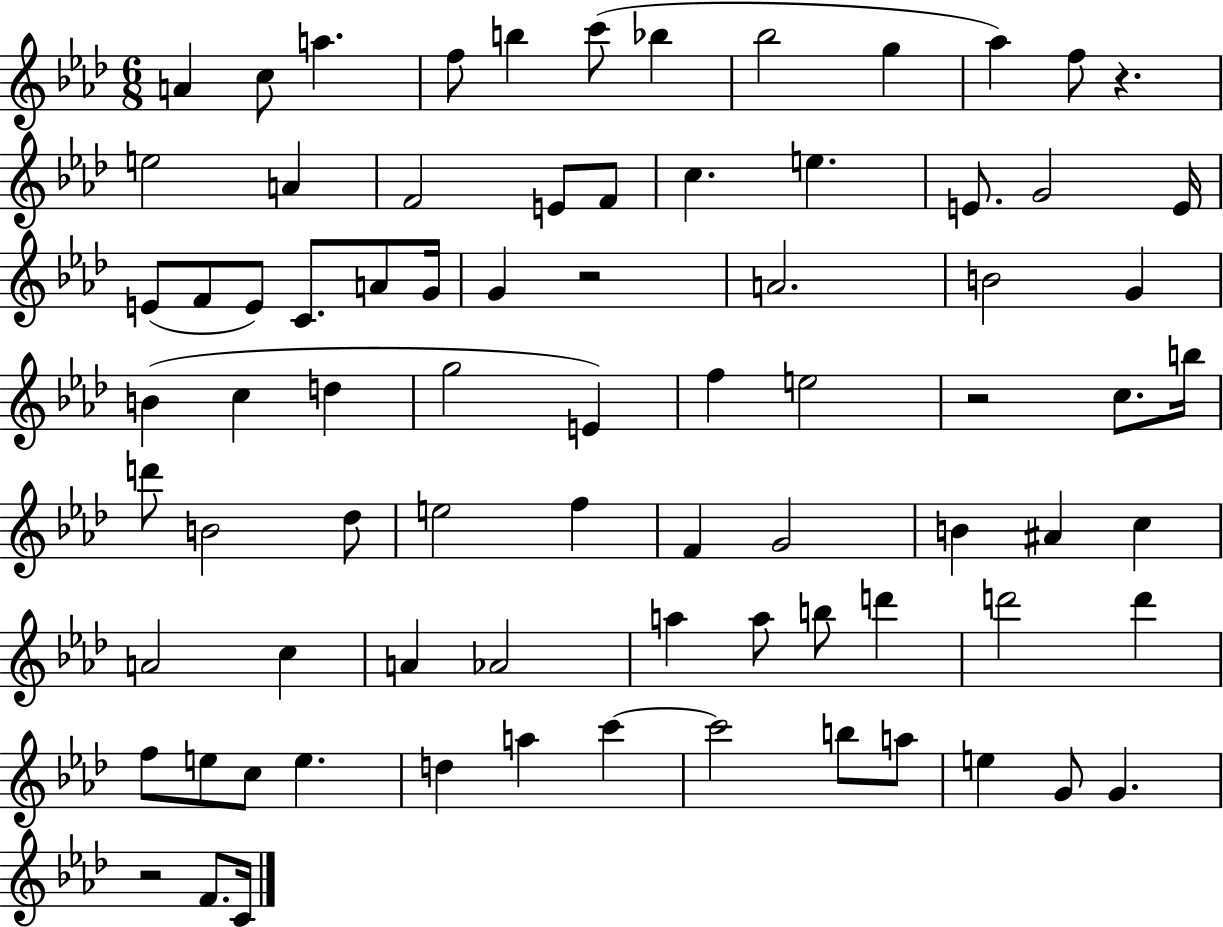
X:1
T:
M:6/8
L:1/8
K:Ab
=A2 c =a3 | f =b2 (c' _b2 | b4 g2 | a2) f z3 |
=e4 =A2 | F4 =E F | c3 =e3 | =E3/2 G4 =E/2 |
(=E F =E) C3/2 =A G/2 | G2 z4 | =A6 | =B4 G2 |
(=B2 c2 =d2 | g4 =E2) | f2 =e4 | z4 c3/2 =b/2 |
=d' =B4 _d | =e4 f2 | F2 G4 | =B2 ^A2 c2 |
=A4 c2 | =A2 _A4 | =a2 =a =b =d'2 | =d'4 =d'2 |
f =e c =e3 | =d2 =a2 c'2- | c'4 =b =a | =e2 G G3 |
z4 F3/2 C/2 |]